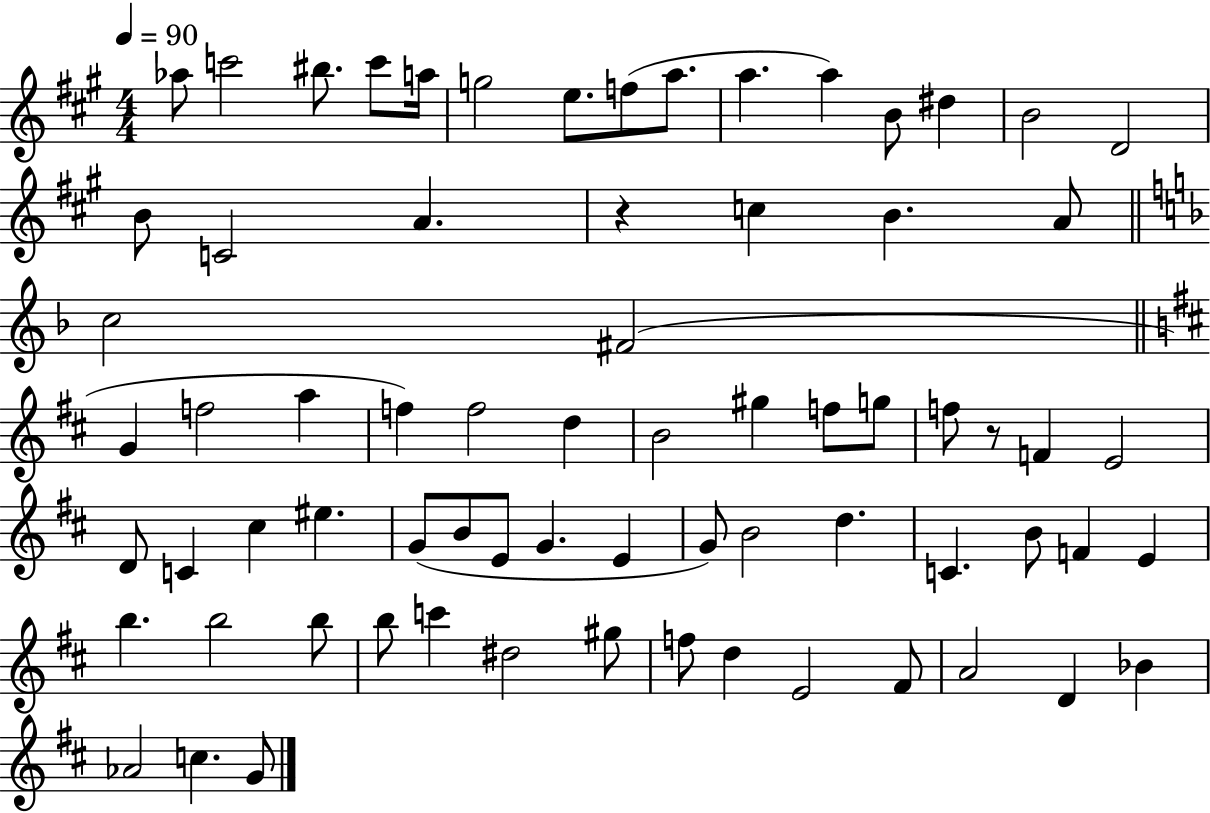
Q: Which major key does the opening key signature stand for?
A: A major